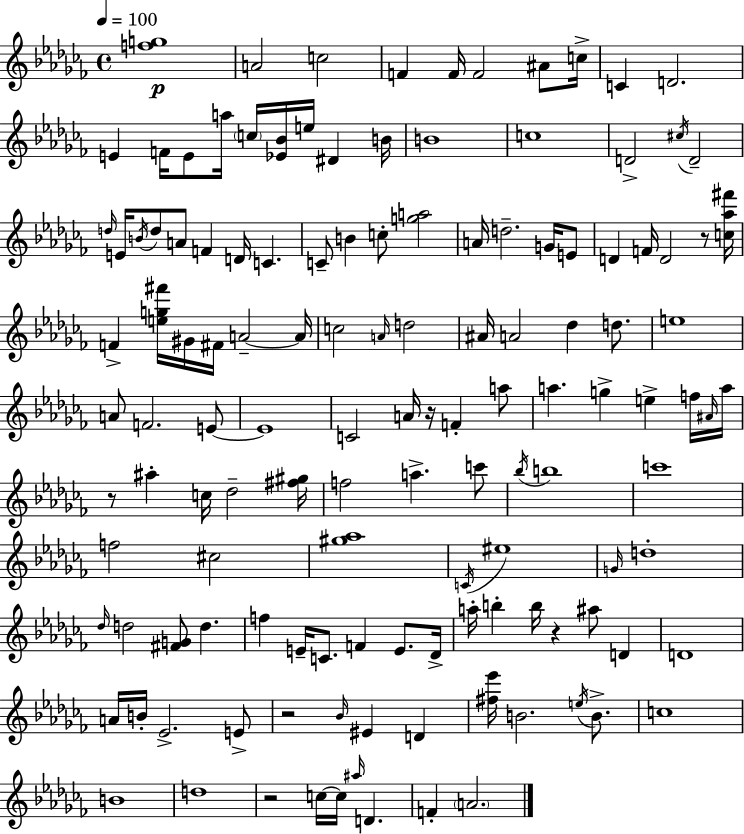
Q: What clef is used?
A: treble